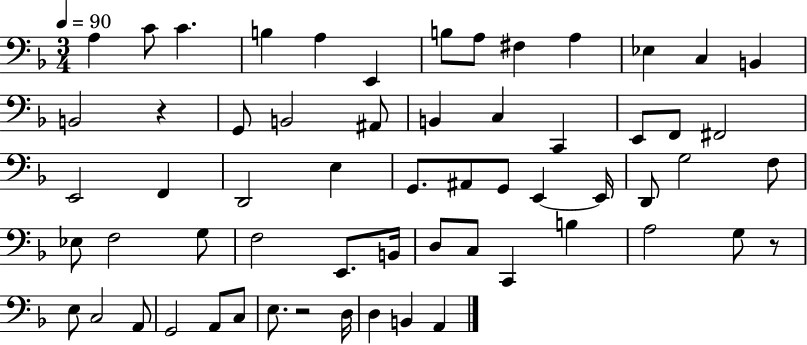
A3/q C4/e C4/q. B3/q A3/q E2/q B3/e A3/e F#3/q A3/q Eb3/q C3/q B2/q B2/h R/q G2/e B2/h A#2/e B2/q C3/q C2/q E2/e F2/e F#2/h E2/h F2/q D2/h E3/q G2/e. A#2/e G2/e E2/q E2/s D2/e G3/h F3/e Eb3/e F3/h G3/e F3/h E2/e. B2/s D3/e C3/e C2/q B3/q A3/h G3/e R/e E3/e C3/h A2/e G2/h A2/e C3/e E3/e. R/h D3/s D3/q B2/q A2/q